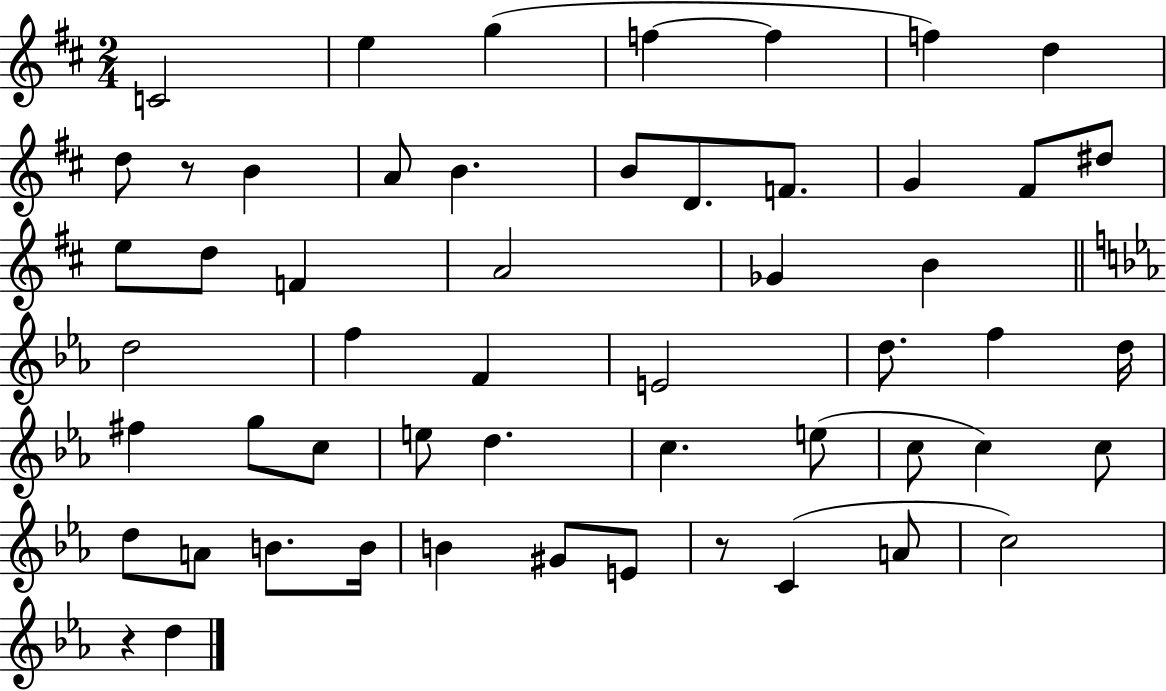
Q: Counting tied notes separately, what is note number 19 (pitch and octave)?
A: D5